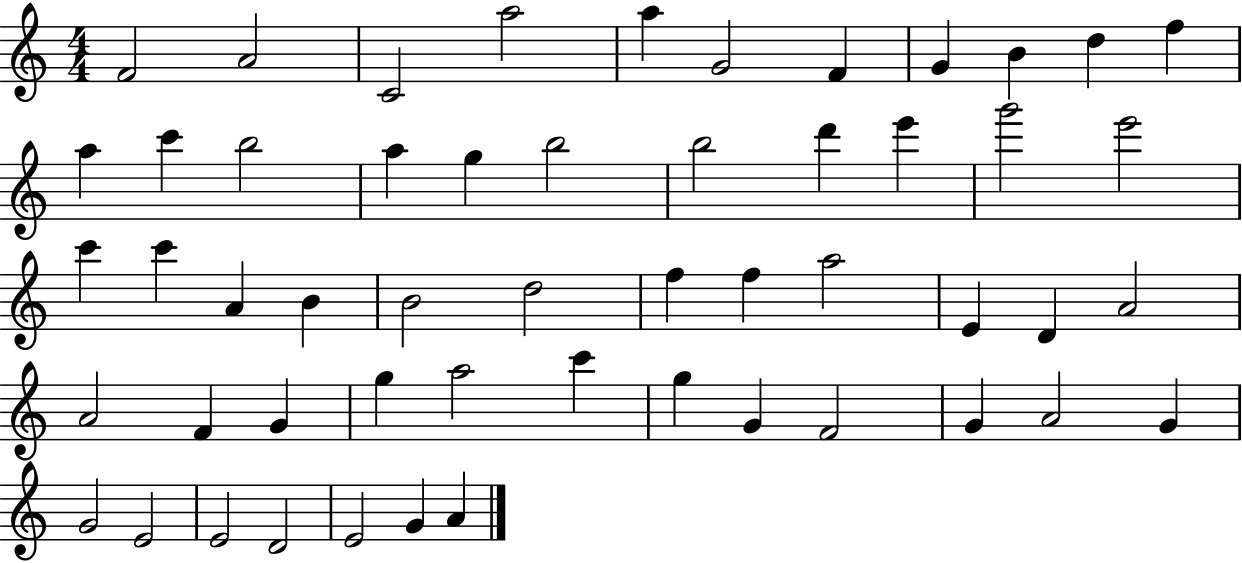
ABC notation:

X:1
T:
M:4/4
L:1/8
K:C
F4 A4 | C4 a4 | a2 G4 F2 | G2 B2 d2 f2 |
a2 c'2 b4 | a2 g2 b4 | b4 d'2 e'2 | g'4 e'4 |
c'2 c'2 A2 B2 | B4 d4 | f2 f2 a4 | E2 D2 A4 |
A4 F2 G2 | g2 a4 c'2 | g2 G2 F4 | G2 A4 G2 |
G4 E4 | E4 D4 | E4 G2 A2 |]